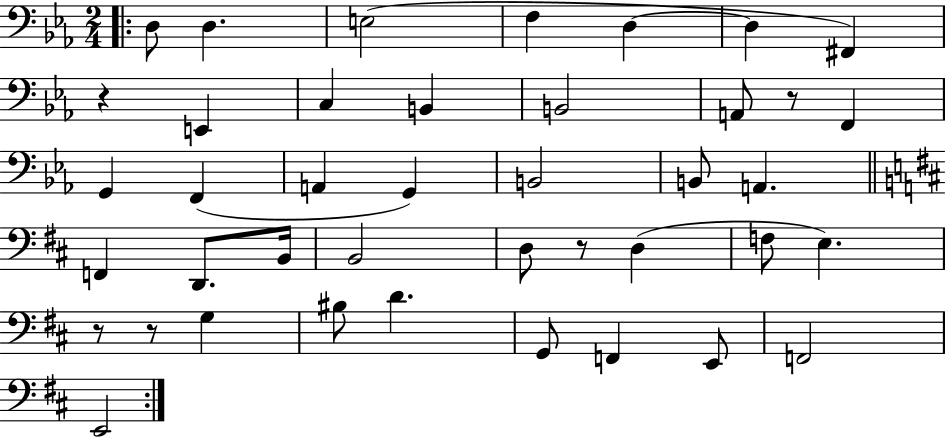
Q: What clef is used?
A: bass